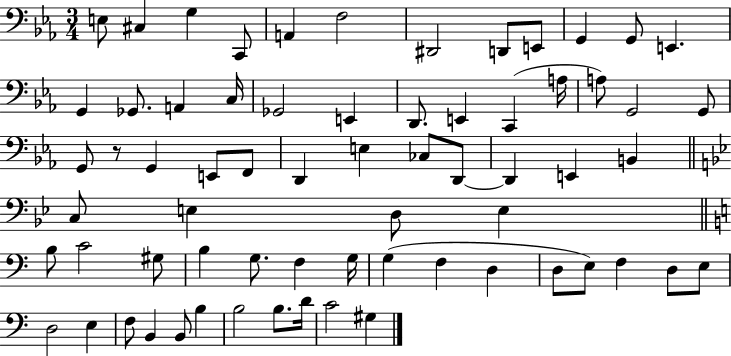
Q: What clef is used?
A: bass